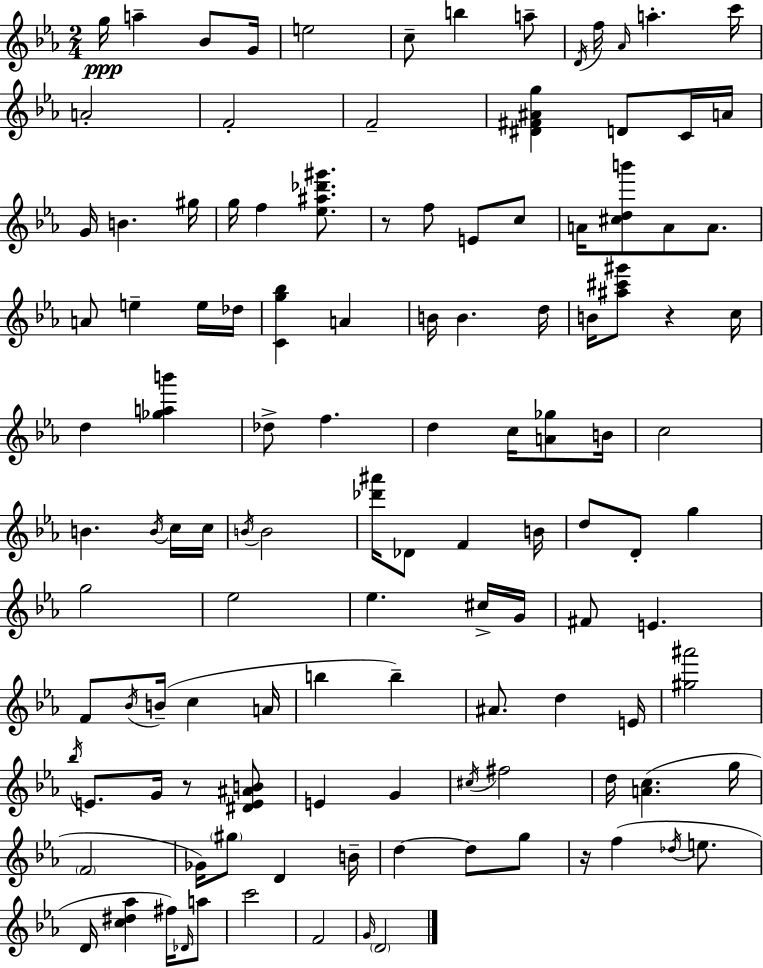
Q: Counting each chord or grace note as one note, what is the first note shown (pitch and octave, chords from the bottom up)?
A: G5